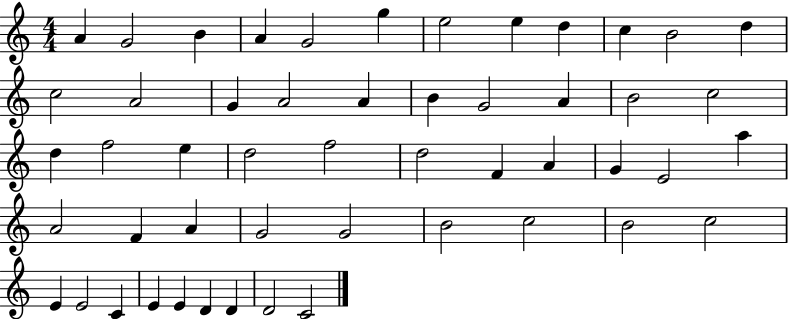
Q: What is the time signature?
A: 4/4